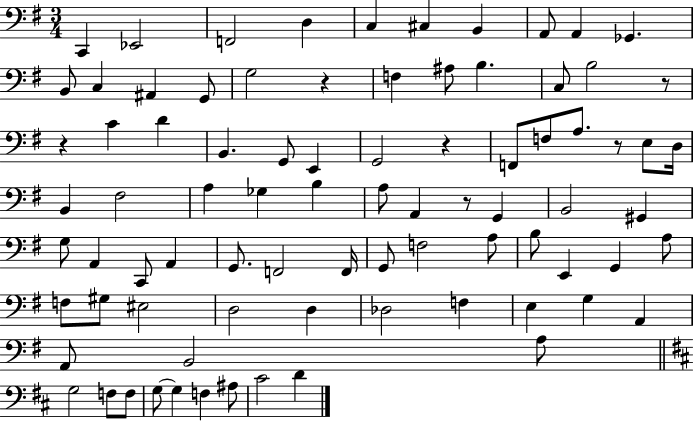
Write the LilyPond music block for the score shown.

{
  \clef bass
  \numericTimeSignature
  \time 3/4
  \key g \major
  c,4 ees,2 | f,2 d4 | c4 cis4 b,4 | a,8 a,4 ges,4. | \break b,8 c4 ais,4 g,8 | g2 r4 | f4 ais8 b4. | c8 b2 r8 | \break r4 c'4 d'4 | b,4. g,8 e,4 | g,2 r4 | f,8 f8 a8. r8 e8 d16 | \break b,4 fis2 | a4 ges4 b4 | a8 a,4 r8 g,4 | b,2 gis,4 | \break g8 a,4 c,8 a,4 | g,8. f,2 f,16 | g,8 f2 a8 | b8 e,4 g,4 a8 | \break f8 gis8 eis2 | d2 d4 | des2 f4 | e4 g4 a,4 | \break a,8 b,2 a8 | \bar "||" \break \key b \minor g2 f8 f8 | g8~ g4 f4 ais8 | cis'2 d'4 | \bar "|."
}